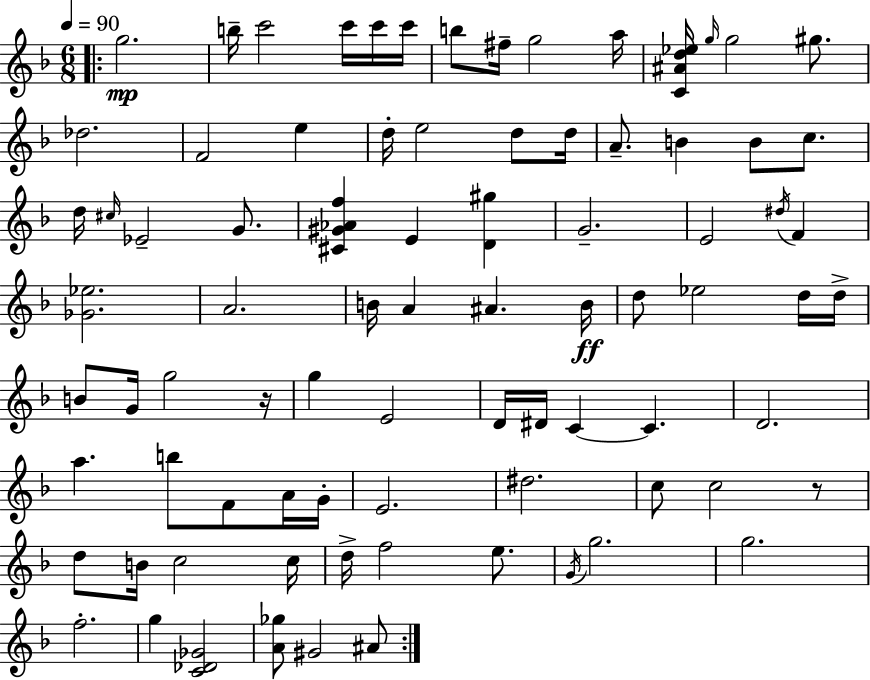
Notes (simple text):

G5/h. B5/s C6/h C6/s C6/s C6/s B5/e F#5/s G5/h A5/s [C4,A#4,D5,Eb5]/s {G5/s} G5/h G#5/e. Db5/h. F4/h E5/q D5/s E5/h D5/e D5/s A4/e. B4/q B4/e C5/e. D5/s {C#5/s} Eb4/h G4/e. [C#4,G#4,Ab4,F5]/q E4/q [D4,G#5]/q G4/h. E4/h {D#5/s} F4/q [Gb4,Eb5]/h. A4/h. B4/s A4/q A#4/q. B4/s D5/e Eb5/h D5/s D5/s B4/e G4/s G5/h R/s G5/q E4/h D4/s D#4/s C4/q C4/q. D4/h. A5/q. B5/e F4/e A4/s G4/s E4/h. D#5/h. C5/e C5/h R/e D5/e B4/s C5/h C5/s D5/s F5/h E5/e. {G4/s} G5/h. G5/h. F5/h. G5/q [C4,Db4,Gb4]/h [A4,Gb5]/e G#4/h A#4/e